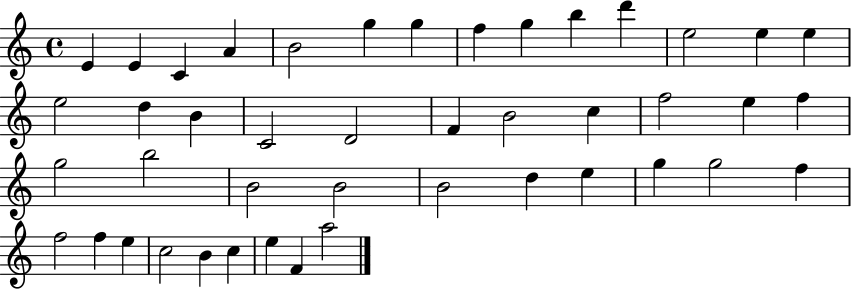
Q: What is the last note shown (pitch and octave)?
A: A5